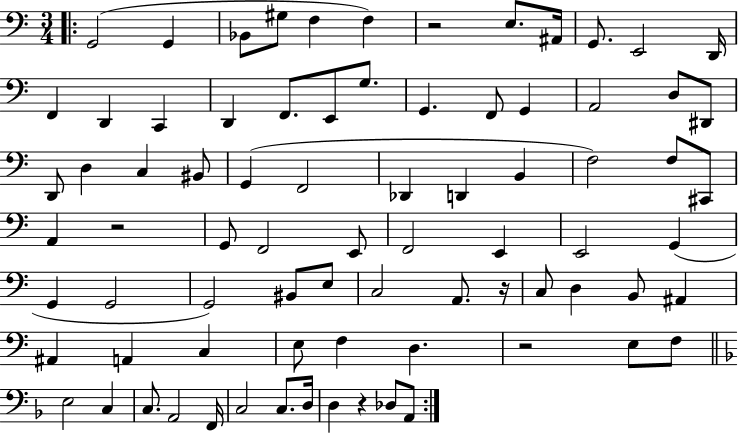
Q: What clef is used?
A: bass